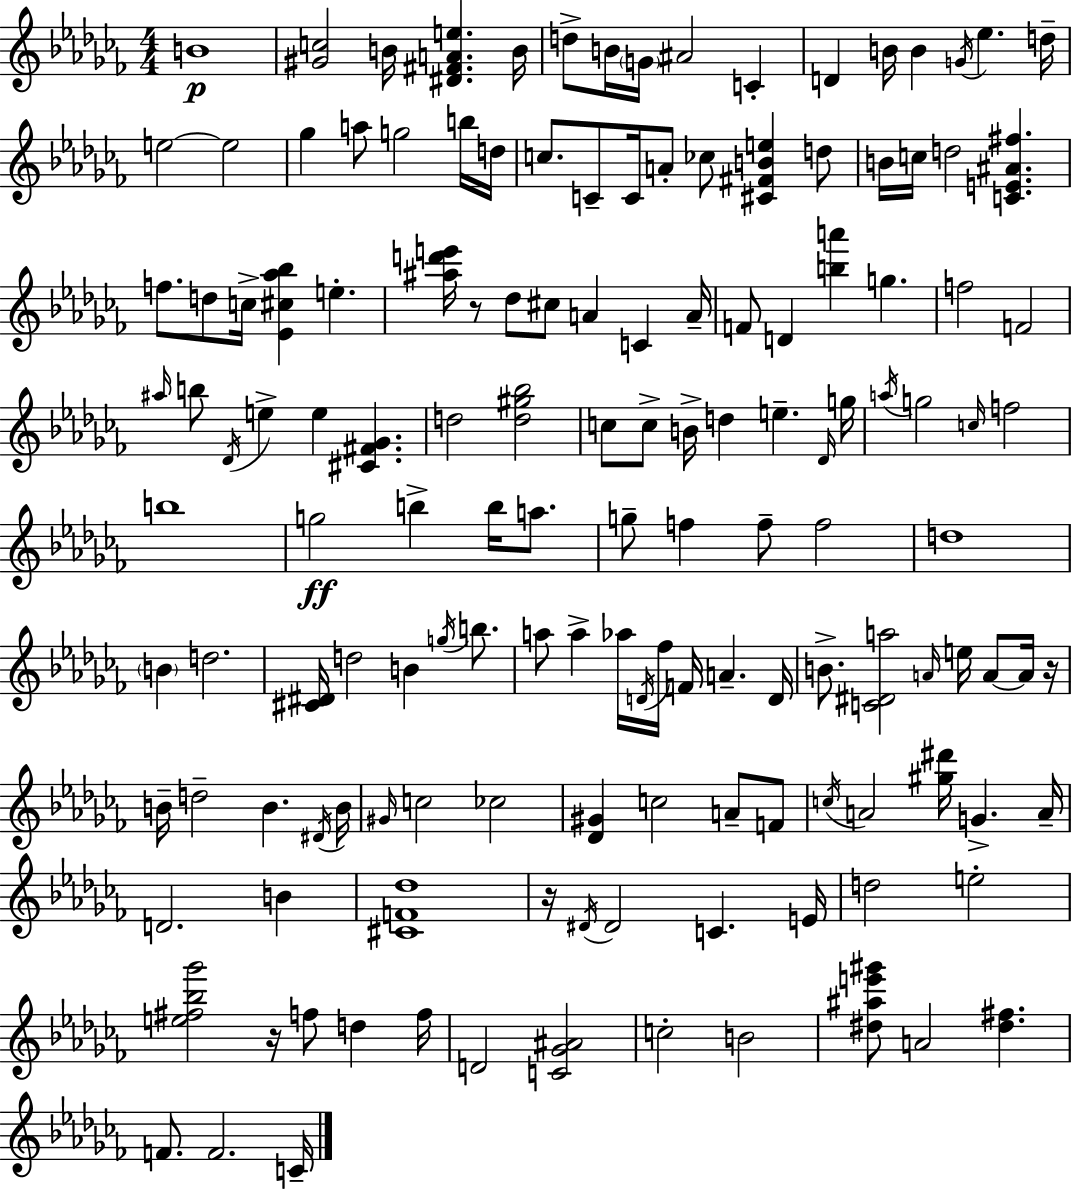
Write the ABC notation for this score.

X:1
T:
M:4/4
L:1/8
K:Abm
!p!=B8 | [^G=c]4 =B/2 [^D^F=A=e]3 =B/2 | !accent!=d =B/2 =G/2 ^A4 .=C2 | =D2 =B/2 =B2 {/=G/2} e3 !tenuto!=d/2 |
=e4- =e4 | g2 =a =g4 =b/2 =d/2 | =c3/2 !tenuto!=C =C/2 .=A _c [^C^F=B=e]2 =d | =B/2 =c/2 =d4 [=C=E^A^f]3 |
=f3/2 =d !accent!=c/2 [E^cab]2 .=e3 | [^a=d'=e']/2 z _d ^c =A2 =C2 !tenuto!=A/2 | =F =D2 [=b=a']2 =g3 | =f4 =F4 |
{^a/2} =b {/D/2} !accent!=e2 =e2 [^C^FG]3 | =d4 [=d^gb]4 | =c !accent!=c !accent!=B/2 =d2 !tenuto!=e3 {_D/2} =g/2 | {/=a/2} =g4 {=c/2} =f4 |
=b8 | !ff!=g4 !accent!=b2 =b/2 =a3/2 | !tenuto!=g =f2 !tenuto!=f =f4 | =d8 |
=B2 =d6 | [^C^D]/2 =d4 =B2 {/=g/2} =b3/2 | =a !accent!=a2 _a/2 {/=D/2} f/2 =F/2 !tenuto!=A3 =D/2 | !accent!=B3/2 [=C^D=a]4 {=A/2} =e/2 =A- =A/2 z/2 |
!tenuto!=B/2 !tenuto!=d4 =B3 {/^D/2} =B/2 | {^G/2} =c4 _c4 | [D^G]2 =c4 !tenuto!=A =F | {/=c/2} =A4 [^g^d']/2 !accent!=G3 !tenuto!=A/2 |
=D6 =B2 | [^C=Fd]8 | z/2 {/^D/2} ^D4 =C3 =E/2 | =d4 .=e4 |
[=e^fbg']4 z/2 =f =d2 =f/2 | =D4 [=CG^A]4 | .=c4 =B4 | [^d^a=e'^g'] =A4 [^d^f]3 |
=F3/2 =F6 !tenuto!=C/2 |]